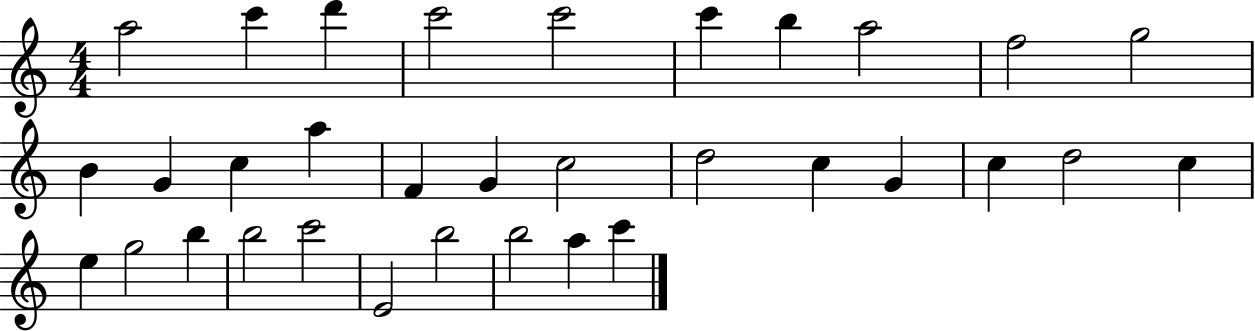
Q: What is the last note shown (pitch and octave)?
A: C6